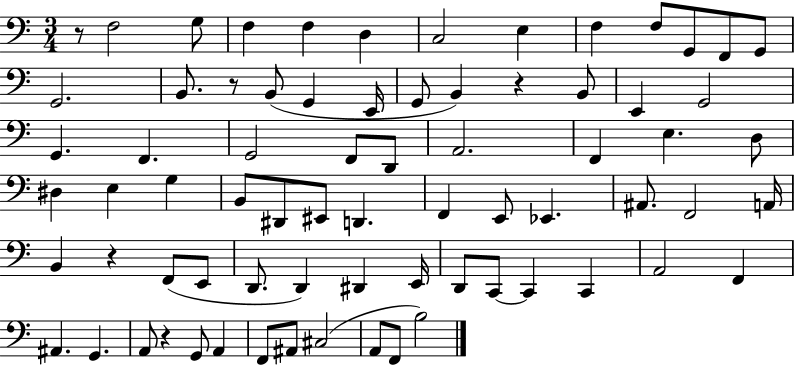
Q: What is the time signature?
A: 3/4